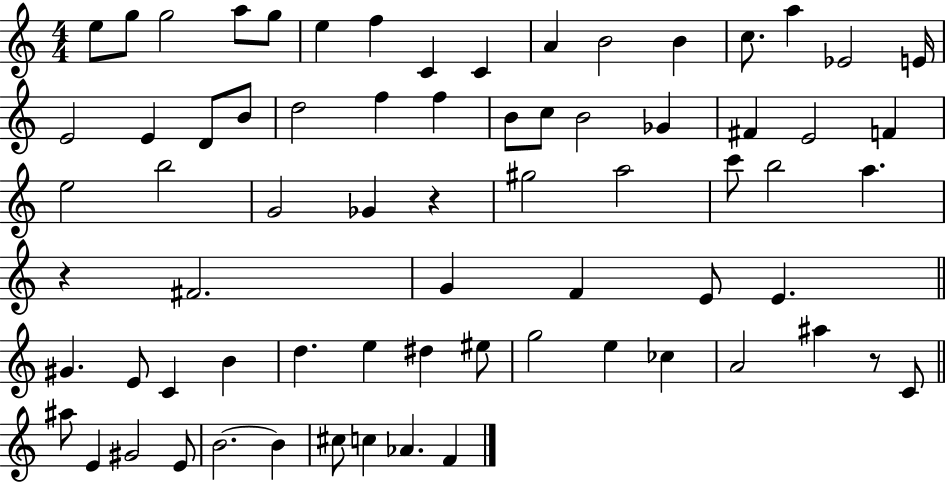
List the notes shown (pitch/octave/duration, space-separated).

E5/e G5/e G5/h A5/e G5/e E5/q F5/q C4/q C4/q A4/q B4/h B4/q C5/e. A5/q Eb4/h E4/s E4/h E4/q D4/e B4/e D5/h F5/q F5/q B4/e C5/e B4/h Gb4/q F#4/q E4/h F4/q E5/h B5/h G4/h Gb4/q R/q G#5/h A5/h C6/e B5/h A5/q. R/q F#4/h. G4/q F4/q E4/e E4/q. G#4/q. E4/e C4/q B4/q D5/q. E5/q D#5/q E#5/e G5/h E5/q Cb5/q A4/h A#5/q R/e C4/e A#5/e E4/q G#4/h E4/e B4/h. B4/q C#5/e C5/q Ab4/q. F4/q